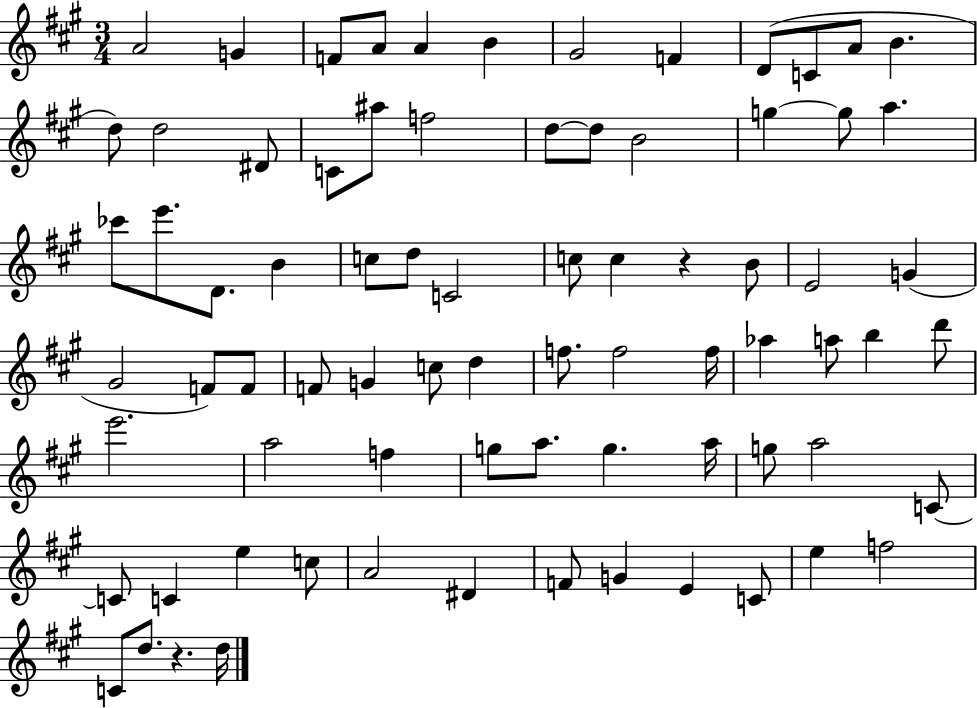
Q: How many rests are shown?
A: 2